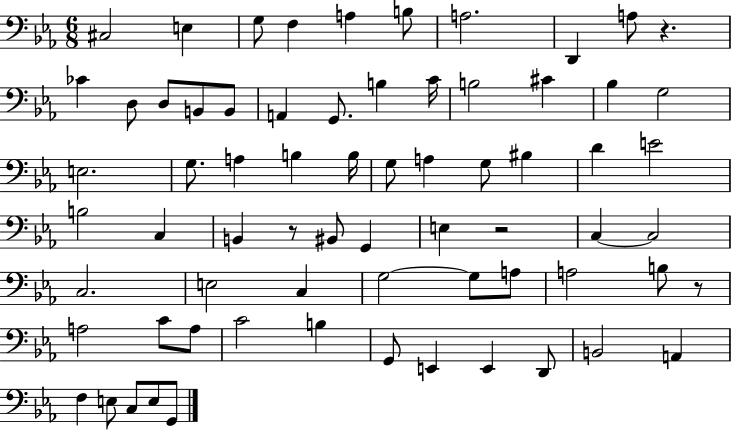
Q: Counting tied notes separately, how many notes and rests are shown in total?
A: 69